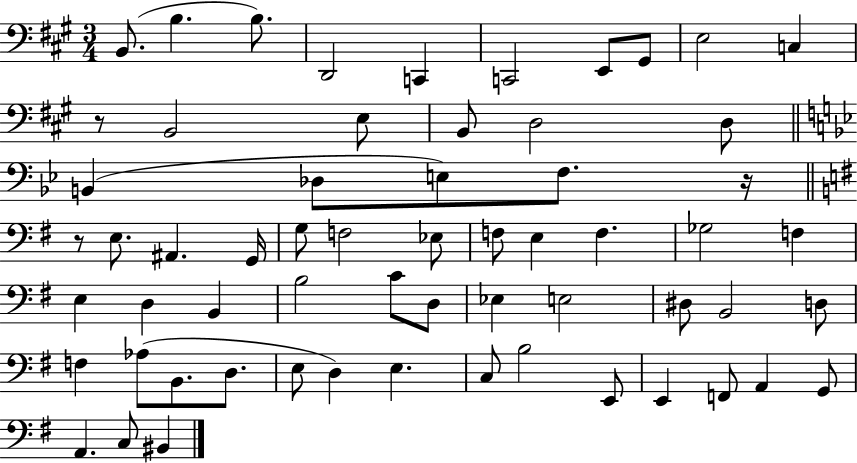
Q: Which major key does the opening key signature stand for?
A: A major